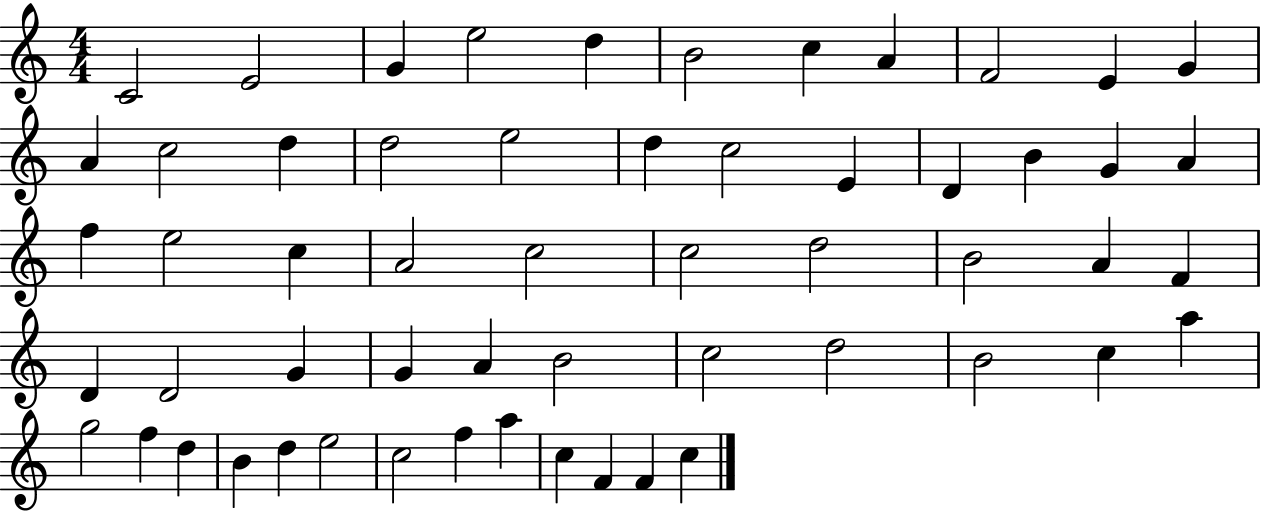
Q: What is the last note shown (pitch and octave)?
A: C5